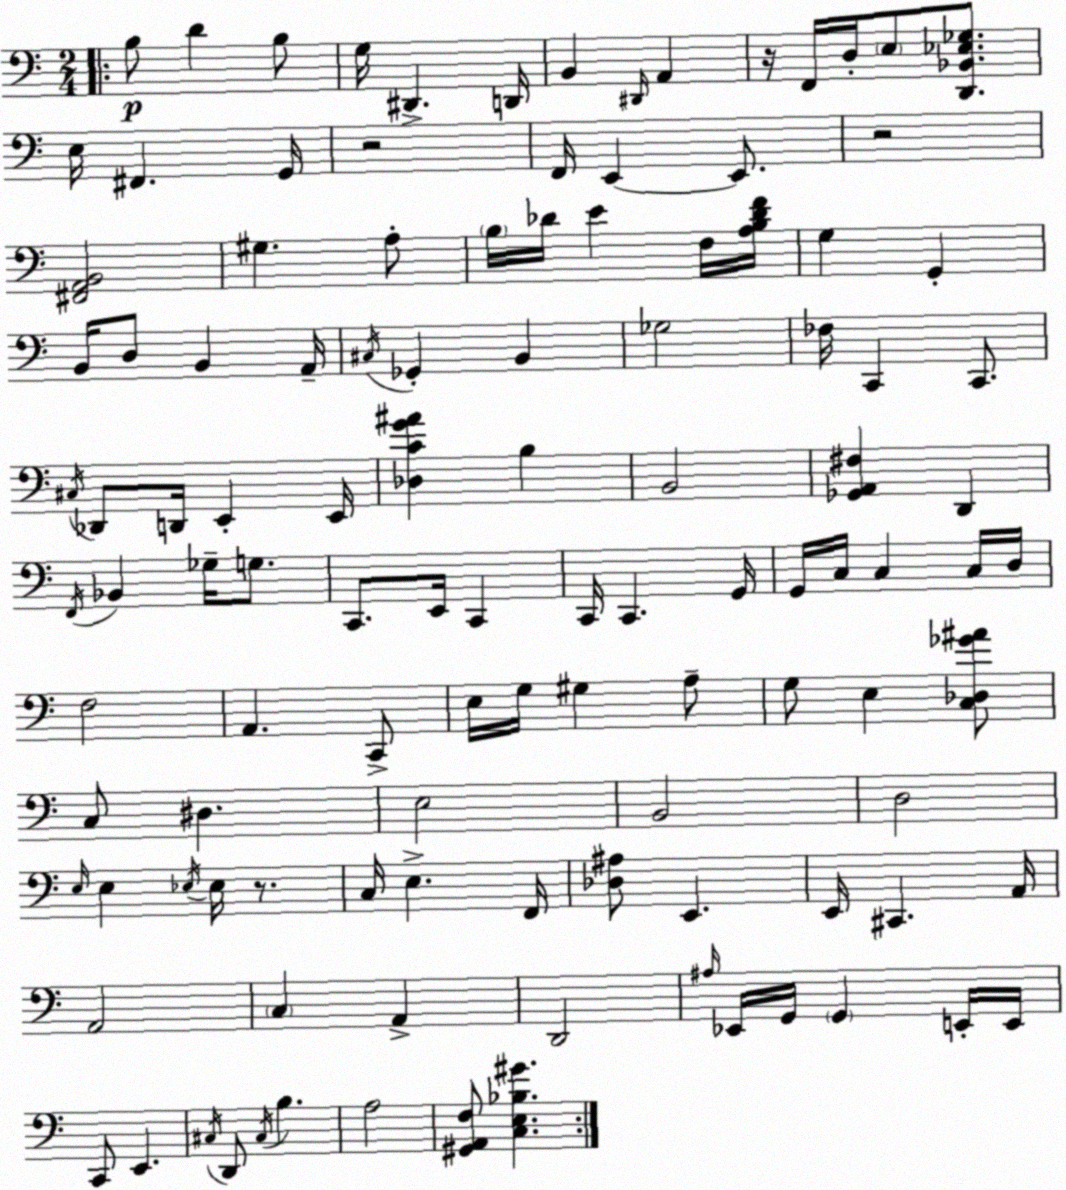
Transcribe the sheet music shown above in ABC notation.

X:1
T:
M:2/4
L:1/8
K:Am clef=bass
|: !p!B, D2 B, | G,/2 !accent!^D,,3 =D,,/2 | B,,2 {^D,,/2} A,,2 | z/2 F,,/2 .D,/2 E, [D,,_B,,_E,_G,]3/2 |
E,/2 ^F,,3 G,,/2 | z4 | F,,/2 E,,2- E,,3/2 | z4 |
[^F,,A,,B,,]4 | ^G,3 .A, | B,/2 _D/2 E2 F,/2 [A,B,_DF]/2 | G,2 .G,,2 |
B,,/2 D, B,,2 !tenuto!A,,/2 | {/^C,/2} ._G,,2 B,,2 | _G,4 | _F,/2 C,,2 C,,3/2 |
{/^C,/2} _D,, =D,,/2 .E,,2 E,,/2 | [_D,CG^A]2 B,2 | B,,4 | [_G,,A,,^F,]2 D,,2 |
{/F,,/2} _B,,2 !tenuto!_G,/2 =G,3/2 | C,,3/2 E,,/2 C,,2 | C,,/2 C,,3 G,,/2 | G,,/2 C,/2 C,2 C,/2 D,/2 |
F,4 | A,,3 !accent!C,, | E,/2 G,/2 ^G,2 !tenuto!A, | G, E,2 [C,_D,_G^A] |
C, ^D,3 | E,4 | B,,4 | D,4 |
{E,/2} E,2 {/_E,/2} _E,/2 z3/2 | C,/2 !accent!E,3 F,,/2 | [_D,^A,] E,,3 | E,,/2 ^C,,3 A,,/2 |
A,,4 | C,2 !accent!A,,2 | D,,4 | {^A,/2} _E,,/2 G,,/2 G,,2 .=E,,/2 =E,,/2 |
C,, E,,3 | {/^C,/2} D,, {/^C,/2} B,3 | A,4 | [^G,,A,,F,] [C,E,_B,^G]3 :|